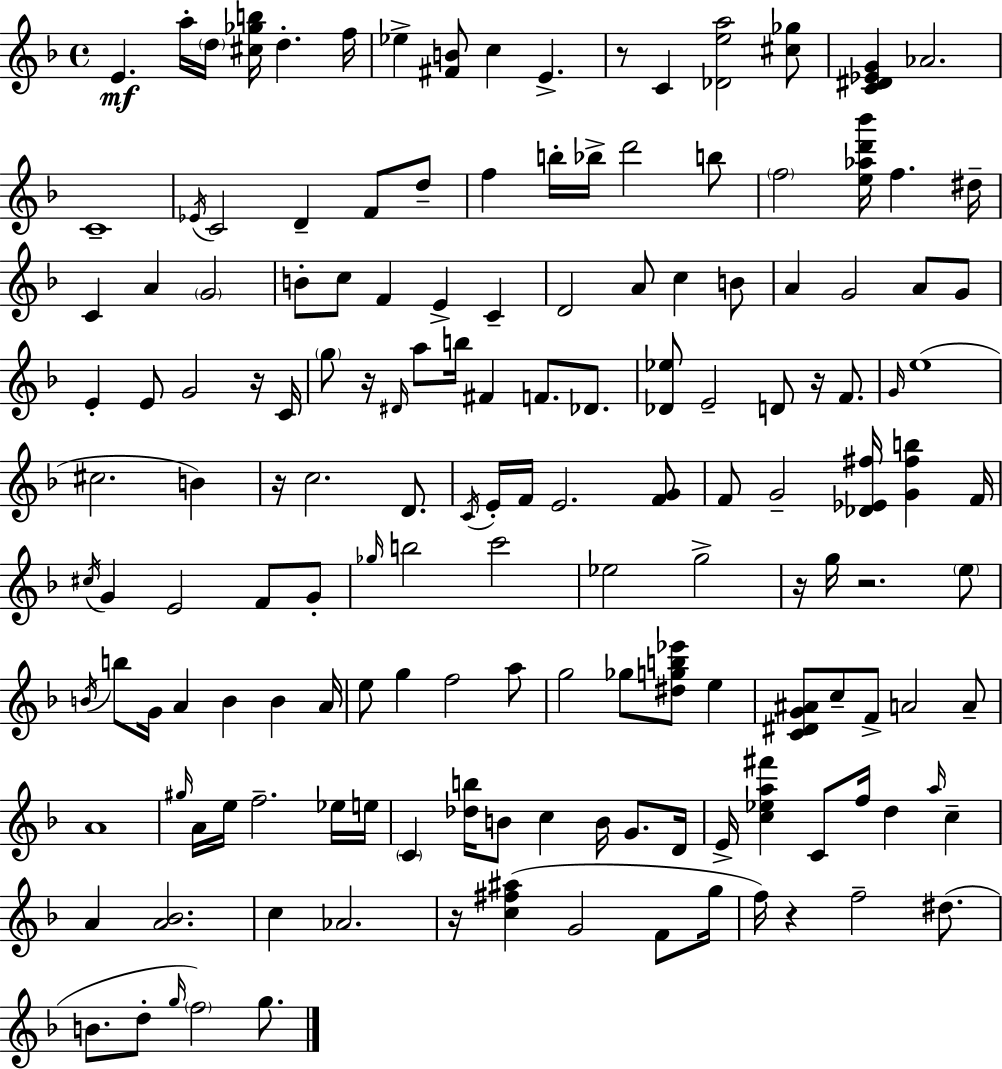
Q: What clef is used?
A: treble